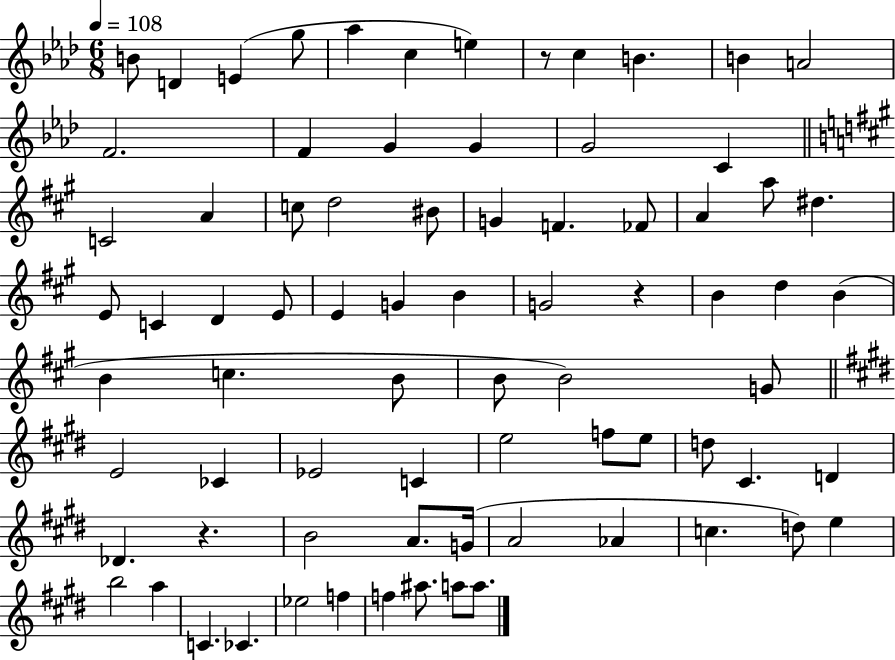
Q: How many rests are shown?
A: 3